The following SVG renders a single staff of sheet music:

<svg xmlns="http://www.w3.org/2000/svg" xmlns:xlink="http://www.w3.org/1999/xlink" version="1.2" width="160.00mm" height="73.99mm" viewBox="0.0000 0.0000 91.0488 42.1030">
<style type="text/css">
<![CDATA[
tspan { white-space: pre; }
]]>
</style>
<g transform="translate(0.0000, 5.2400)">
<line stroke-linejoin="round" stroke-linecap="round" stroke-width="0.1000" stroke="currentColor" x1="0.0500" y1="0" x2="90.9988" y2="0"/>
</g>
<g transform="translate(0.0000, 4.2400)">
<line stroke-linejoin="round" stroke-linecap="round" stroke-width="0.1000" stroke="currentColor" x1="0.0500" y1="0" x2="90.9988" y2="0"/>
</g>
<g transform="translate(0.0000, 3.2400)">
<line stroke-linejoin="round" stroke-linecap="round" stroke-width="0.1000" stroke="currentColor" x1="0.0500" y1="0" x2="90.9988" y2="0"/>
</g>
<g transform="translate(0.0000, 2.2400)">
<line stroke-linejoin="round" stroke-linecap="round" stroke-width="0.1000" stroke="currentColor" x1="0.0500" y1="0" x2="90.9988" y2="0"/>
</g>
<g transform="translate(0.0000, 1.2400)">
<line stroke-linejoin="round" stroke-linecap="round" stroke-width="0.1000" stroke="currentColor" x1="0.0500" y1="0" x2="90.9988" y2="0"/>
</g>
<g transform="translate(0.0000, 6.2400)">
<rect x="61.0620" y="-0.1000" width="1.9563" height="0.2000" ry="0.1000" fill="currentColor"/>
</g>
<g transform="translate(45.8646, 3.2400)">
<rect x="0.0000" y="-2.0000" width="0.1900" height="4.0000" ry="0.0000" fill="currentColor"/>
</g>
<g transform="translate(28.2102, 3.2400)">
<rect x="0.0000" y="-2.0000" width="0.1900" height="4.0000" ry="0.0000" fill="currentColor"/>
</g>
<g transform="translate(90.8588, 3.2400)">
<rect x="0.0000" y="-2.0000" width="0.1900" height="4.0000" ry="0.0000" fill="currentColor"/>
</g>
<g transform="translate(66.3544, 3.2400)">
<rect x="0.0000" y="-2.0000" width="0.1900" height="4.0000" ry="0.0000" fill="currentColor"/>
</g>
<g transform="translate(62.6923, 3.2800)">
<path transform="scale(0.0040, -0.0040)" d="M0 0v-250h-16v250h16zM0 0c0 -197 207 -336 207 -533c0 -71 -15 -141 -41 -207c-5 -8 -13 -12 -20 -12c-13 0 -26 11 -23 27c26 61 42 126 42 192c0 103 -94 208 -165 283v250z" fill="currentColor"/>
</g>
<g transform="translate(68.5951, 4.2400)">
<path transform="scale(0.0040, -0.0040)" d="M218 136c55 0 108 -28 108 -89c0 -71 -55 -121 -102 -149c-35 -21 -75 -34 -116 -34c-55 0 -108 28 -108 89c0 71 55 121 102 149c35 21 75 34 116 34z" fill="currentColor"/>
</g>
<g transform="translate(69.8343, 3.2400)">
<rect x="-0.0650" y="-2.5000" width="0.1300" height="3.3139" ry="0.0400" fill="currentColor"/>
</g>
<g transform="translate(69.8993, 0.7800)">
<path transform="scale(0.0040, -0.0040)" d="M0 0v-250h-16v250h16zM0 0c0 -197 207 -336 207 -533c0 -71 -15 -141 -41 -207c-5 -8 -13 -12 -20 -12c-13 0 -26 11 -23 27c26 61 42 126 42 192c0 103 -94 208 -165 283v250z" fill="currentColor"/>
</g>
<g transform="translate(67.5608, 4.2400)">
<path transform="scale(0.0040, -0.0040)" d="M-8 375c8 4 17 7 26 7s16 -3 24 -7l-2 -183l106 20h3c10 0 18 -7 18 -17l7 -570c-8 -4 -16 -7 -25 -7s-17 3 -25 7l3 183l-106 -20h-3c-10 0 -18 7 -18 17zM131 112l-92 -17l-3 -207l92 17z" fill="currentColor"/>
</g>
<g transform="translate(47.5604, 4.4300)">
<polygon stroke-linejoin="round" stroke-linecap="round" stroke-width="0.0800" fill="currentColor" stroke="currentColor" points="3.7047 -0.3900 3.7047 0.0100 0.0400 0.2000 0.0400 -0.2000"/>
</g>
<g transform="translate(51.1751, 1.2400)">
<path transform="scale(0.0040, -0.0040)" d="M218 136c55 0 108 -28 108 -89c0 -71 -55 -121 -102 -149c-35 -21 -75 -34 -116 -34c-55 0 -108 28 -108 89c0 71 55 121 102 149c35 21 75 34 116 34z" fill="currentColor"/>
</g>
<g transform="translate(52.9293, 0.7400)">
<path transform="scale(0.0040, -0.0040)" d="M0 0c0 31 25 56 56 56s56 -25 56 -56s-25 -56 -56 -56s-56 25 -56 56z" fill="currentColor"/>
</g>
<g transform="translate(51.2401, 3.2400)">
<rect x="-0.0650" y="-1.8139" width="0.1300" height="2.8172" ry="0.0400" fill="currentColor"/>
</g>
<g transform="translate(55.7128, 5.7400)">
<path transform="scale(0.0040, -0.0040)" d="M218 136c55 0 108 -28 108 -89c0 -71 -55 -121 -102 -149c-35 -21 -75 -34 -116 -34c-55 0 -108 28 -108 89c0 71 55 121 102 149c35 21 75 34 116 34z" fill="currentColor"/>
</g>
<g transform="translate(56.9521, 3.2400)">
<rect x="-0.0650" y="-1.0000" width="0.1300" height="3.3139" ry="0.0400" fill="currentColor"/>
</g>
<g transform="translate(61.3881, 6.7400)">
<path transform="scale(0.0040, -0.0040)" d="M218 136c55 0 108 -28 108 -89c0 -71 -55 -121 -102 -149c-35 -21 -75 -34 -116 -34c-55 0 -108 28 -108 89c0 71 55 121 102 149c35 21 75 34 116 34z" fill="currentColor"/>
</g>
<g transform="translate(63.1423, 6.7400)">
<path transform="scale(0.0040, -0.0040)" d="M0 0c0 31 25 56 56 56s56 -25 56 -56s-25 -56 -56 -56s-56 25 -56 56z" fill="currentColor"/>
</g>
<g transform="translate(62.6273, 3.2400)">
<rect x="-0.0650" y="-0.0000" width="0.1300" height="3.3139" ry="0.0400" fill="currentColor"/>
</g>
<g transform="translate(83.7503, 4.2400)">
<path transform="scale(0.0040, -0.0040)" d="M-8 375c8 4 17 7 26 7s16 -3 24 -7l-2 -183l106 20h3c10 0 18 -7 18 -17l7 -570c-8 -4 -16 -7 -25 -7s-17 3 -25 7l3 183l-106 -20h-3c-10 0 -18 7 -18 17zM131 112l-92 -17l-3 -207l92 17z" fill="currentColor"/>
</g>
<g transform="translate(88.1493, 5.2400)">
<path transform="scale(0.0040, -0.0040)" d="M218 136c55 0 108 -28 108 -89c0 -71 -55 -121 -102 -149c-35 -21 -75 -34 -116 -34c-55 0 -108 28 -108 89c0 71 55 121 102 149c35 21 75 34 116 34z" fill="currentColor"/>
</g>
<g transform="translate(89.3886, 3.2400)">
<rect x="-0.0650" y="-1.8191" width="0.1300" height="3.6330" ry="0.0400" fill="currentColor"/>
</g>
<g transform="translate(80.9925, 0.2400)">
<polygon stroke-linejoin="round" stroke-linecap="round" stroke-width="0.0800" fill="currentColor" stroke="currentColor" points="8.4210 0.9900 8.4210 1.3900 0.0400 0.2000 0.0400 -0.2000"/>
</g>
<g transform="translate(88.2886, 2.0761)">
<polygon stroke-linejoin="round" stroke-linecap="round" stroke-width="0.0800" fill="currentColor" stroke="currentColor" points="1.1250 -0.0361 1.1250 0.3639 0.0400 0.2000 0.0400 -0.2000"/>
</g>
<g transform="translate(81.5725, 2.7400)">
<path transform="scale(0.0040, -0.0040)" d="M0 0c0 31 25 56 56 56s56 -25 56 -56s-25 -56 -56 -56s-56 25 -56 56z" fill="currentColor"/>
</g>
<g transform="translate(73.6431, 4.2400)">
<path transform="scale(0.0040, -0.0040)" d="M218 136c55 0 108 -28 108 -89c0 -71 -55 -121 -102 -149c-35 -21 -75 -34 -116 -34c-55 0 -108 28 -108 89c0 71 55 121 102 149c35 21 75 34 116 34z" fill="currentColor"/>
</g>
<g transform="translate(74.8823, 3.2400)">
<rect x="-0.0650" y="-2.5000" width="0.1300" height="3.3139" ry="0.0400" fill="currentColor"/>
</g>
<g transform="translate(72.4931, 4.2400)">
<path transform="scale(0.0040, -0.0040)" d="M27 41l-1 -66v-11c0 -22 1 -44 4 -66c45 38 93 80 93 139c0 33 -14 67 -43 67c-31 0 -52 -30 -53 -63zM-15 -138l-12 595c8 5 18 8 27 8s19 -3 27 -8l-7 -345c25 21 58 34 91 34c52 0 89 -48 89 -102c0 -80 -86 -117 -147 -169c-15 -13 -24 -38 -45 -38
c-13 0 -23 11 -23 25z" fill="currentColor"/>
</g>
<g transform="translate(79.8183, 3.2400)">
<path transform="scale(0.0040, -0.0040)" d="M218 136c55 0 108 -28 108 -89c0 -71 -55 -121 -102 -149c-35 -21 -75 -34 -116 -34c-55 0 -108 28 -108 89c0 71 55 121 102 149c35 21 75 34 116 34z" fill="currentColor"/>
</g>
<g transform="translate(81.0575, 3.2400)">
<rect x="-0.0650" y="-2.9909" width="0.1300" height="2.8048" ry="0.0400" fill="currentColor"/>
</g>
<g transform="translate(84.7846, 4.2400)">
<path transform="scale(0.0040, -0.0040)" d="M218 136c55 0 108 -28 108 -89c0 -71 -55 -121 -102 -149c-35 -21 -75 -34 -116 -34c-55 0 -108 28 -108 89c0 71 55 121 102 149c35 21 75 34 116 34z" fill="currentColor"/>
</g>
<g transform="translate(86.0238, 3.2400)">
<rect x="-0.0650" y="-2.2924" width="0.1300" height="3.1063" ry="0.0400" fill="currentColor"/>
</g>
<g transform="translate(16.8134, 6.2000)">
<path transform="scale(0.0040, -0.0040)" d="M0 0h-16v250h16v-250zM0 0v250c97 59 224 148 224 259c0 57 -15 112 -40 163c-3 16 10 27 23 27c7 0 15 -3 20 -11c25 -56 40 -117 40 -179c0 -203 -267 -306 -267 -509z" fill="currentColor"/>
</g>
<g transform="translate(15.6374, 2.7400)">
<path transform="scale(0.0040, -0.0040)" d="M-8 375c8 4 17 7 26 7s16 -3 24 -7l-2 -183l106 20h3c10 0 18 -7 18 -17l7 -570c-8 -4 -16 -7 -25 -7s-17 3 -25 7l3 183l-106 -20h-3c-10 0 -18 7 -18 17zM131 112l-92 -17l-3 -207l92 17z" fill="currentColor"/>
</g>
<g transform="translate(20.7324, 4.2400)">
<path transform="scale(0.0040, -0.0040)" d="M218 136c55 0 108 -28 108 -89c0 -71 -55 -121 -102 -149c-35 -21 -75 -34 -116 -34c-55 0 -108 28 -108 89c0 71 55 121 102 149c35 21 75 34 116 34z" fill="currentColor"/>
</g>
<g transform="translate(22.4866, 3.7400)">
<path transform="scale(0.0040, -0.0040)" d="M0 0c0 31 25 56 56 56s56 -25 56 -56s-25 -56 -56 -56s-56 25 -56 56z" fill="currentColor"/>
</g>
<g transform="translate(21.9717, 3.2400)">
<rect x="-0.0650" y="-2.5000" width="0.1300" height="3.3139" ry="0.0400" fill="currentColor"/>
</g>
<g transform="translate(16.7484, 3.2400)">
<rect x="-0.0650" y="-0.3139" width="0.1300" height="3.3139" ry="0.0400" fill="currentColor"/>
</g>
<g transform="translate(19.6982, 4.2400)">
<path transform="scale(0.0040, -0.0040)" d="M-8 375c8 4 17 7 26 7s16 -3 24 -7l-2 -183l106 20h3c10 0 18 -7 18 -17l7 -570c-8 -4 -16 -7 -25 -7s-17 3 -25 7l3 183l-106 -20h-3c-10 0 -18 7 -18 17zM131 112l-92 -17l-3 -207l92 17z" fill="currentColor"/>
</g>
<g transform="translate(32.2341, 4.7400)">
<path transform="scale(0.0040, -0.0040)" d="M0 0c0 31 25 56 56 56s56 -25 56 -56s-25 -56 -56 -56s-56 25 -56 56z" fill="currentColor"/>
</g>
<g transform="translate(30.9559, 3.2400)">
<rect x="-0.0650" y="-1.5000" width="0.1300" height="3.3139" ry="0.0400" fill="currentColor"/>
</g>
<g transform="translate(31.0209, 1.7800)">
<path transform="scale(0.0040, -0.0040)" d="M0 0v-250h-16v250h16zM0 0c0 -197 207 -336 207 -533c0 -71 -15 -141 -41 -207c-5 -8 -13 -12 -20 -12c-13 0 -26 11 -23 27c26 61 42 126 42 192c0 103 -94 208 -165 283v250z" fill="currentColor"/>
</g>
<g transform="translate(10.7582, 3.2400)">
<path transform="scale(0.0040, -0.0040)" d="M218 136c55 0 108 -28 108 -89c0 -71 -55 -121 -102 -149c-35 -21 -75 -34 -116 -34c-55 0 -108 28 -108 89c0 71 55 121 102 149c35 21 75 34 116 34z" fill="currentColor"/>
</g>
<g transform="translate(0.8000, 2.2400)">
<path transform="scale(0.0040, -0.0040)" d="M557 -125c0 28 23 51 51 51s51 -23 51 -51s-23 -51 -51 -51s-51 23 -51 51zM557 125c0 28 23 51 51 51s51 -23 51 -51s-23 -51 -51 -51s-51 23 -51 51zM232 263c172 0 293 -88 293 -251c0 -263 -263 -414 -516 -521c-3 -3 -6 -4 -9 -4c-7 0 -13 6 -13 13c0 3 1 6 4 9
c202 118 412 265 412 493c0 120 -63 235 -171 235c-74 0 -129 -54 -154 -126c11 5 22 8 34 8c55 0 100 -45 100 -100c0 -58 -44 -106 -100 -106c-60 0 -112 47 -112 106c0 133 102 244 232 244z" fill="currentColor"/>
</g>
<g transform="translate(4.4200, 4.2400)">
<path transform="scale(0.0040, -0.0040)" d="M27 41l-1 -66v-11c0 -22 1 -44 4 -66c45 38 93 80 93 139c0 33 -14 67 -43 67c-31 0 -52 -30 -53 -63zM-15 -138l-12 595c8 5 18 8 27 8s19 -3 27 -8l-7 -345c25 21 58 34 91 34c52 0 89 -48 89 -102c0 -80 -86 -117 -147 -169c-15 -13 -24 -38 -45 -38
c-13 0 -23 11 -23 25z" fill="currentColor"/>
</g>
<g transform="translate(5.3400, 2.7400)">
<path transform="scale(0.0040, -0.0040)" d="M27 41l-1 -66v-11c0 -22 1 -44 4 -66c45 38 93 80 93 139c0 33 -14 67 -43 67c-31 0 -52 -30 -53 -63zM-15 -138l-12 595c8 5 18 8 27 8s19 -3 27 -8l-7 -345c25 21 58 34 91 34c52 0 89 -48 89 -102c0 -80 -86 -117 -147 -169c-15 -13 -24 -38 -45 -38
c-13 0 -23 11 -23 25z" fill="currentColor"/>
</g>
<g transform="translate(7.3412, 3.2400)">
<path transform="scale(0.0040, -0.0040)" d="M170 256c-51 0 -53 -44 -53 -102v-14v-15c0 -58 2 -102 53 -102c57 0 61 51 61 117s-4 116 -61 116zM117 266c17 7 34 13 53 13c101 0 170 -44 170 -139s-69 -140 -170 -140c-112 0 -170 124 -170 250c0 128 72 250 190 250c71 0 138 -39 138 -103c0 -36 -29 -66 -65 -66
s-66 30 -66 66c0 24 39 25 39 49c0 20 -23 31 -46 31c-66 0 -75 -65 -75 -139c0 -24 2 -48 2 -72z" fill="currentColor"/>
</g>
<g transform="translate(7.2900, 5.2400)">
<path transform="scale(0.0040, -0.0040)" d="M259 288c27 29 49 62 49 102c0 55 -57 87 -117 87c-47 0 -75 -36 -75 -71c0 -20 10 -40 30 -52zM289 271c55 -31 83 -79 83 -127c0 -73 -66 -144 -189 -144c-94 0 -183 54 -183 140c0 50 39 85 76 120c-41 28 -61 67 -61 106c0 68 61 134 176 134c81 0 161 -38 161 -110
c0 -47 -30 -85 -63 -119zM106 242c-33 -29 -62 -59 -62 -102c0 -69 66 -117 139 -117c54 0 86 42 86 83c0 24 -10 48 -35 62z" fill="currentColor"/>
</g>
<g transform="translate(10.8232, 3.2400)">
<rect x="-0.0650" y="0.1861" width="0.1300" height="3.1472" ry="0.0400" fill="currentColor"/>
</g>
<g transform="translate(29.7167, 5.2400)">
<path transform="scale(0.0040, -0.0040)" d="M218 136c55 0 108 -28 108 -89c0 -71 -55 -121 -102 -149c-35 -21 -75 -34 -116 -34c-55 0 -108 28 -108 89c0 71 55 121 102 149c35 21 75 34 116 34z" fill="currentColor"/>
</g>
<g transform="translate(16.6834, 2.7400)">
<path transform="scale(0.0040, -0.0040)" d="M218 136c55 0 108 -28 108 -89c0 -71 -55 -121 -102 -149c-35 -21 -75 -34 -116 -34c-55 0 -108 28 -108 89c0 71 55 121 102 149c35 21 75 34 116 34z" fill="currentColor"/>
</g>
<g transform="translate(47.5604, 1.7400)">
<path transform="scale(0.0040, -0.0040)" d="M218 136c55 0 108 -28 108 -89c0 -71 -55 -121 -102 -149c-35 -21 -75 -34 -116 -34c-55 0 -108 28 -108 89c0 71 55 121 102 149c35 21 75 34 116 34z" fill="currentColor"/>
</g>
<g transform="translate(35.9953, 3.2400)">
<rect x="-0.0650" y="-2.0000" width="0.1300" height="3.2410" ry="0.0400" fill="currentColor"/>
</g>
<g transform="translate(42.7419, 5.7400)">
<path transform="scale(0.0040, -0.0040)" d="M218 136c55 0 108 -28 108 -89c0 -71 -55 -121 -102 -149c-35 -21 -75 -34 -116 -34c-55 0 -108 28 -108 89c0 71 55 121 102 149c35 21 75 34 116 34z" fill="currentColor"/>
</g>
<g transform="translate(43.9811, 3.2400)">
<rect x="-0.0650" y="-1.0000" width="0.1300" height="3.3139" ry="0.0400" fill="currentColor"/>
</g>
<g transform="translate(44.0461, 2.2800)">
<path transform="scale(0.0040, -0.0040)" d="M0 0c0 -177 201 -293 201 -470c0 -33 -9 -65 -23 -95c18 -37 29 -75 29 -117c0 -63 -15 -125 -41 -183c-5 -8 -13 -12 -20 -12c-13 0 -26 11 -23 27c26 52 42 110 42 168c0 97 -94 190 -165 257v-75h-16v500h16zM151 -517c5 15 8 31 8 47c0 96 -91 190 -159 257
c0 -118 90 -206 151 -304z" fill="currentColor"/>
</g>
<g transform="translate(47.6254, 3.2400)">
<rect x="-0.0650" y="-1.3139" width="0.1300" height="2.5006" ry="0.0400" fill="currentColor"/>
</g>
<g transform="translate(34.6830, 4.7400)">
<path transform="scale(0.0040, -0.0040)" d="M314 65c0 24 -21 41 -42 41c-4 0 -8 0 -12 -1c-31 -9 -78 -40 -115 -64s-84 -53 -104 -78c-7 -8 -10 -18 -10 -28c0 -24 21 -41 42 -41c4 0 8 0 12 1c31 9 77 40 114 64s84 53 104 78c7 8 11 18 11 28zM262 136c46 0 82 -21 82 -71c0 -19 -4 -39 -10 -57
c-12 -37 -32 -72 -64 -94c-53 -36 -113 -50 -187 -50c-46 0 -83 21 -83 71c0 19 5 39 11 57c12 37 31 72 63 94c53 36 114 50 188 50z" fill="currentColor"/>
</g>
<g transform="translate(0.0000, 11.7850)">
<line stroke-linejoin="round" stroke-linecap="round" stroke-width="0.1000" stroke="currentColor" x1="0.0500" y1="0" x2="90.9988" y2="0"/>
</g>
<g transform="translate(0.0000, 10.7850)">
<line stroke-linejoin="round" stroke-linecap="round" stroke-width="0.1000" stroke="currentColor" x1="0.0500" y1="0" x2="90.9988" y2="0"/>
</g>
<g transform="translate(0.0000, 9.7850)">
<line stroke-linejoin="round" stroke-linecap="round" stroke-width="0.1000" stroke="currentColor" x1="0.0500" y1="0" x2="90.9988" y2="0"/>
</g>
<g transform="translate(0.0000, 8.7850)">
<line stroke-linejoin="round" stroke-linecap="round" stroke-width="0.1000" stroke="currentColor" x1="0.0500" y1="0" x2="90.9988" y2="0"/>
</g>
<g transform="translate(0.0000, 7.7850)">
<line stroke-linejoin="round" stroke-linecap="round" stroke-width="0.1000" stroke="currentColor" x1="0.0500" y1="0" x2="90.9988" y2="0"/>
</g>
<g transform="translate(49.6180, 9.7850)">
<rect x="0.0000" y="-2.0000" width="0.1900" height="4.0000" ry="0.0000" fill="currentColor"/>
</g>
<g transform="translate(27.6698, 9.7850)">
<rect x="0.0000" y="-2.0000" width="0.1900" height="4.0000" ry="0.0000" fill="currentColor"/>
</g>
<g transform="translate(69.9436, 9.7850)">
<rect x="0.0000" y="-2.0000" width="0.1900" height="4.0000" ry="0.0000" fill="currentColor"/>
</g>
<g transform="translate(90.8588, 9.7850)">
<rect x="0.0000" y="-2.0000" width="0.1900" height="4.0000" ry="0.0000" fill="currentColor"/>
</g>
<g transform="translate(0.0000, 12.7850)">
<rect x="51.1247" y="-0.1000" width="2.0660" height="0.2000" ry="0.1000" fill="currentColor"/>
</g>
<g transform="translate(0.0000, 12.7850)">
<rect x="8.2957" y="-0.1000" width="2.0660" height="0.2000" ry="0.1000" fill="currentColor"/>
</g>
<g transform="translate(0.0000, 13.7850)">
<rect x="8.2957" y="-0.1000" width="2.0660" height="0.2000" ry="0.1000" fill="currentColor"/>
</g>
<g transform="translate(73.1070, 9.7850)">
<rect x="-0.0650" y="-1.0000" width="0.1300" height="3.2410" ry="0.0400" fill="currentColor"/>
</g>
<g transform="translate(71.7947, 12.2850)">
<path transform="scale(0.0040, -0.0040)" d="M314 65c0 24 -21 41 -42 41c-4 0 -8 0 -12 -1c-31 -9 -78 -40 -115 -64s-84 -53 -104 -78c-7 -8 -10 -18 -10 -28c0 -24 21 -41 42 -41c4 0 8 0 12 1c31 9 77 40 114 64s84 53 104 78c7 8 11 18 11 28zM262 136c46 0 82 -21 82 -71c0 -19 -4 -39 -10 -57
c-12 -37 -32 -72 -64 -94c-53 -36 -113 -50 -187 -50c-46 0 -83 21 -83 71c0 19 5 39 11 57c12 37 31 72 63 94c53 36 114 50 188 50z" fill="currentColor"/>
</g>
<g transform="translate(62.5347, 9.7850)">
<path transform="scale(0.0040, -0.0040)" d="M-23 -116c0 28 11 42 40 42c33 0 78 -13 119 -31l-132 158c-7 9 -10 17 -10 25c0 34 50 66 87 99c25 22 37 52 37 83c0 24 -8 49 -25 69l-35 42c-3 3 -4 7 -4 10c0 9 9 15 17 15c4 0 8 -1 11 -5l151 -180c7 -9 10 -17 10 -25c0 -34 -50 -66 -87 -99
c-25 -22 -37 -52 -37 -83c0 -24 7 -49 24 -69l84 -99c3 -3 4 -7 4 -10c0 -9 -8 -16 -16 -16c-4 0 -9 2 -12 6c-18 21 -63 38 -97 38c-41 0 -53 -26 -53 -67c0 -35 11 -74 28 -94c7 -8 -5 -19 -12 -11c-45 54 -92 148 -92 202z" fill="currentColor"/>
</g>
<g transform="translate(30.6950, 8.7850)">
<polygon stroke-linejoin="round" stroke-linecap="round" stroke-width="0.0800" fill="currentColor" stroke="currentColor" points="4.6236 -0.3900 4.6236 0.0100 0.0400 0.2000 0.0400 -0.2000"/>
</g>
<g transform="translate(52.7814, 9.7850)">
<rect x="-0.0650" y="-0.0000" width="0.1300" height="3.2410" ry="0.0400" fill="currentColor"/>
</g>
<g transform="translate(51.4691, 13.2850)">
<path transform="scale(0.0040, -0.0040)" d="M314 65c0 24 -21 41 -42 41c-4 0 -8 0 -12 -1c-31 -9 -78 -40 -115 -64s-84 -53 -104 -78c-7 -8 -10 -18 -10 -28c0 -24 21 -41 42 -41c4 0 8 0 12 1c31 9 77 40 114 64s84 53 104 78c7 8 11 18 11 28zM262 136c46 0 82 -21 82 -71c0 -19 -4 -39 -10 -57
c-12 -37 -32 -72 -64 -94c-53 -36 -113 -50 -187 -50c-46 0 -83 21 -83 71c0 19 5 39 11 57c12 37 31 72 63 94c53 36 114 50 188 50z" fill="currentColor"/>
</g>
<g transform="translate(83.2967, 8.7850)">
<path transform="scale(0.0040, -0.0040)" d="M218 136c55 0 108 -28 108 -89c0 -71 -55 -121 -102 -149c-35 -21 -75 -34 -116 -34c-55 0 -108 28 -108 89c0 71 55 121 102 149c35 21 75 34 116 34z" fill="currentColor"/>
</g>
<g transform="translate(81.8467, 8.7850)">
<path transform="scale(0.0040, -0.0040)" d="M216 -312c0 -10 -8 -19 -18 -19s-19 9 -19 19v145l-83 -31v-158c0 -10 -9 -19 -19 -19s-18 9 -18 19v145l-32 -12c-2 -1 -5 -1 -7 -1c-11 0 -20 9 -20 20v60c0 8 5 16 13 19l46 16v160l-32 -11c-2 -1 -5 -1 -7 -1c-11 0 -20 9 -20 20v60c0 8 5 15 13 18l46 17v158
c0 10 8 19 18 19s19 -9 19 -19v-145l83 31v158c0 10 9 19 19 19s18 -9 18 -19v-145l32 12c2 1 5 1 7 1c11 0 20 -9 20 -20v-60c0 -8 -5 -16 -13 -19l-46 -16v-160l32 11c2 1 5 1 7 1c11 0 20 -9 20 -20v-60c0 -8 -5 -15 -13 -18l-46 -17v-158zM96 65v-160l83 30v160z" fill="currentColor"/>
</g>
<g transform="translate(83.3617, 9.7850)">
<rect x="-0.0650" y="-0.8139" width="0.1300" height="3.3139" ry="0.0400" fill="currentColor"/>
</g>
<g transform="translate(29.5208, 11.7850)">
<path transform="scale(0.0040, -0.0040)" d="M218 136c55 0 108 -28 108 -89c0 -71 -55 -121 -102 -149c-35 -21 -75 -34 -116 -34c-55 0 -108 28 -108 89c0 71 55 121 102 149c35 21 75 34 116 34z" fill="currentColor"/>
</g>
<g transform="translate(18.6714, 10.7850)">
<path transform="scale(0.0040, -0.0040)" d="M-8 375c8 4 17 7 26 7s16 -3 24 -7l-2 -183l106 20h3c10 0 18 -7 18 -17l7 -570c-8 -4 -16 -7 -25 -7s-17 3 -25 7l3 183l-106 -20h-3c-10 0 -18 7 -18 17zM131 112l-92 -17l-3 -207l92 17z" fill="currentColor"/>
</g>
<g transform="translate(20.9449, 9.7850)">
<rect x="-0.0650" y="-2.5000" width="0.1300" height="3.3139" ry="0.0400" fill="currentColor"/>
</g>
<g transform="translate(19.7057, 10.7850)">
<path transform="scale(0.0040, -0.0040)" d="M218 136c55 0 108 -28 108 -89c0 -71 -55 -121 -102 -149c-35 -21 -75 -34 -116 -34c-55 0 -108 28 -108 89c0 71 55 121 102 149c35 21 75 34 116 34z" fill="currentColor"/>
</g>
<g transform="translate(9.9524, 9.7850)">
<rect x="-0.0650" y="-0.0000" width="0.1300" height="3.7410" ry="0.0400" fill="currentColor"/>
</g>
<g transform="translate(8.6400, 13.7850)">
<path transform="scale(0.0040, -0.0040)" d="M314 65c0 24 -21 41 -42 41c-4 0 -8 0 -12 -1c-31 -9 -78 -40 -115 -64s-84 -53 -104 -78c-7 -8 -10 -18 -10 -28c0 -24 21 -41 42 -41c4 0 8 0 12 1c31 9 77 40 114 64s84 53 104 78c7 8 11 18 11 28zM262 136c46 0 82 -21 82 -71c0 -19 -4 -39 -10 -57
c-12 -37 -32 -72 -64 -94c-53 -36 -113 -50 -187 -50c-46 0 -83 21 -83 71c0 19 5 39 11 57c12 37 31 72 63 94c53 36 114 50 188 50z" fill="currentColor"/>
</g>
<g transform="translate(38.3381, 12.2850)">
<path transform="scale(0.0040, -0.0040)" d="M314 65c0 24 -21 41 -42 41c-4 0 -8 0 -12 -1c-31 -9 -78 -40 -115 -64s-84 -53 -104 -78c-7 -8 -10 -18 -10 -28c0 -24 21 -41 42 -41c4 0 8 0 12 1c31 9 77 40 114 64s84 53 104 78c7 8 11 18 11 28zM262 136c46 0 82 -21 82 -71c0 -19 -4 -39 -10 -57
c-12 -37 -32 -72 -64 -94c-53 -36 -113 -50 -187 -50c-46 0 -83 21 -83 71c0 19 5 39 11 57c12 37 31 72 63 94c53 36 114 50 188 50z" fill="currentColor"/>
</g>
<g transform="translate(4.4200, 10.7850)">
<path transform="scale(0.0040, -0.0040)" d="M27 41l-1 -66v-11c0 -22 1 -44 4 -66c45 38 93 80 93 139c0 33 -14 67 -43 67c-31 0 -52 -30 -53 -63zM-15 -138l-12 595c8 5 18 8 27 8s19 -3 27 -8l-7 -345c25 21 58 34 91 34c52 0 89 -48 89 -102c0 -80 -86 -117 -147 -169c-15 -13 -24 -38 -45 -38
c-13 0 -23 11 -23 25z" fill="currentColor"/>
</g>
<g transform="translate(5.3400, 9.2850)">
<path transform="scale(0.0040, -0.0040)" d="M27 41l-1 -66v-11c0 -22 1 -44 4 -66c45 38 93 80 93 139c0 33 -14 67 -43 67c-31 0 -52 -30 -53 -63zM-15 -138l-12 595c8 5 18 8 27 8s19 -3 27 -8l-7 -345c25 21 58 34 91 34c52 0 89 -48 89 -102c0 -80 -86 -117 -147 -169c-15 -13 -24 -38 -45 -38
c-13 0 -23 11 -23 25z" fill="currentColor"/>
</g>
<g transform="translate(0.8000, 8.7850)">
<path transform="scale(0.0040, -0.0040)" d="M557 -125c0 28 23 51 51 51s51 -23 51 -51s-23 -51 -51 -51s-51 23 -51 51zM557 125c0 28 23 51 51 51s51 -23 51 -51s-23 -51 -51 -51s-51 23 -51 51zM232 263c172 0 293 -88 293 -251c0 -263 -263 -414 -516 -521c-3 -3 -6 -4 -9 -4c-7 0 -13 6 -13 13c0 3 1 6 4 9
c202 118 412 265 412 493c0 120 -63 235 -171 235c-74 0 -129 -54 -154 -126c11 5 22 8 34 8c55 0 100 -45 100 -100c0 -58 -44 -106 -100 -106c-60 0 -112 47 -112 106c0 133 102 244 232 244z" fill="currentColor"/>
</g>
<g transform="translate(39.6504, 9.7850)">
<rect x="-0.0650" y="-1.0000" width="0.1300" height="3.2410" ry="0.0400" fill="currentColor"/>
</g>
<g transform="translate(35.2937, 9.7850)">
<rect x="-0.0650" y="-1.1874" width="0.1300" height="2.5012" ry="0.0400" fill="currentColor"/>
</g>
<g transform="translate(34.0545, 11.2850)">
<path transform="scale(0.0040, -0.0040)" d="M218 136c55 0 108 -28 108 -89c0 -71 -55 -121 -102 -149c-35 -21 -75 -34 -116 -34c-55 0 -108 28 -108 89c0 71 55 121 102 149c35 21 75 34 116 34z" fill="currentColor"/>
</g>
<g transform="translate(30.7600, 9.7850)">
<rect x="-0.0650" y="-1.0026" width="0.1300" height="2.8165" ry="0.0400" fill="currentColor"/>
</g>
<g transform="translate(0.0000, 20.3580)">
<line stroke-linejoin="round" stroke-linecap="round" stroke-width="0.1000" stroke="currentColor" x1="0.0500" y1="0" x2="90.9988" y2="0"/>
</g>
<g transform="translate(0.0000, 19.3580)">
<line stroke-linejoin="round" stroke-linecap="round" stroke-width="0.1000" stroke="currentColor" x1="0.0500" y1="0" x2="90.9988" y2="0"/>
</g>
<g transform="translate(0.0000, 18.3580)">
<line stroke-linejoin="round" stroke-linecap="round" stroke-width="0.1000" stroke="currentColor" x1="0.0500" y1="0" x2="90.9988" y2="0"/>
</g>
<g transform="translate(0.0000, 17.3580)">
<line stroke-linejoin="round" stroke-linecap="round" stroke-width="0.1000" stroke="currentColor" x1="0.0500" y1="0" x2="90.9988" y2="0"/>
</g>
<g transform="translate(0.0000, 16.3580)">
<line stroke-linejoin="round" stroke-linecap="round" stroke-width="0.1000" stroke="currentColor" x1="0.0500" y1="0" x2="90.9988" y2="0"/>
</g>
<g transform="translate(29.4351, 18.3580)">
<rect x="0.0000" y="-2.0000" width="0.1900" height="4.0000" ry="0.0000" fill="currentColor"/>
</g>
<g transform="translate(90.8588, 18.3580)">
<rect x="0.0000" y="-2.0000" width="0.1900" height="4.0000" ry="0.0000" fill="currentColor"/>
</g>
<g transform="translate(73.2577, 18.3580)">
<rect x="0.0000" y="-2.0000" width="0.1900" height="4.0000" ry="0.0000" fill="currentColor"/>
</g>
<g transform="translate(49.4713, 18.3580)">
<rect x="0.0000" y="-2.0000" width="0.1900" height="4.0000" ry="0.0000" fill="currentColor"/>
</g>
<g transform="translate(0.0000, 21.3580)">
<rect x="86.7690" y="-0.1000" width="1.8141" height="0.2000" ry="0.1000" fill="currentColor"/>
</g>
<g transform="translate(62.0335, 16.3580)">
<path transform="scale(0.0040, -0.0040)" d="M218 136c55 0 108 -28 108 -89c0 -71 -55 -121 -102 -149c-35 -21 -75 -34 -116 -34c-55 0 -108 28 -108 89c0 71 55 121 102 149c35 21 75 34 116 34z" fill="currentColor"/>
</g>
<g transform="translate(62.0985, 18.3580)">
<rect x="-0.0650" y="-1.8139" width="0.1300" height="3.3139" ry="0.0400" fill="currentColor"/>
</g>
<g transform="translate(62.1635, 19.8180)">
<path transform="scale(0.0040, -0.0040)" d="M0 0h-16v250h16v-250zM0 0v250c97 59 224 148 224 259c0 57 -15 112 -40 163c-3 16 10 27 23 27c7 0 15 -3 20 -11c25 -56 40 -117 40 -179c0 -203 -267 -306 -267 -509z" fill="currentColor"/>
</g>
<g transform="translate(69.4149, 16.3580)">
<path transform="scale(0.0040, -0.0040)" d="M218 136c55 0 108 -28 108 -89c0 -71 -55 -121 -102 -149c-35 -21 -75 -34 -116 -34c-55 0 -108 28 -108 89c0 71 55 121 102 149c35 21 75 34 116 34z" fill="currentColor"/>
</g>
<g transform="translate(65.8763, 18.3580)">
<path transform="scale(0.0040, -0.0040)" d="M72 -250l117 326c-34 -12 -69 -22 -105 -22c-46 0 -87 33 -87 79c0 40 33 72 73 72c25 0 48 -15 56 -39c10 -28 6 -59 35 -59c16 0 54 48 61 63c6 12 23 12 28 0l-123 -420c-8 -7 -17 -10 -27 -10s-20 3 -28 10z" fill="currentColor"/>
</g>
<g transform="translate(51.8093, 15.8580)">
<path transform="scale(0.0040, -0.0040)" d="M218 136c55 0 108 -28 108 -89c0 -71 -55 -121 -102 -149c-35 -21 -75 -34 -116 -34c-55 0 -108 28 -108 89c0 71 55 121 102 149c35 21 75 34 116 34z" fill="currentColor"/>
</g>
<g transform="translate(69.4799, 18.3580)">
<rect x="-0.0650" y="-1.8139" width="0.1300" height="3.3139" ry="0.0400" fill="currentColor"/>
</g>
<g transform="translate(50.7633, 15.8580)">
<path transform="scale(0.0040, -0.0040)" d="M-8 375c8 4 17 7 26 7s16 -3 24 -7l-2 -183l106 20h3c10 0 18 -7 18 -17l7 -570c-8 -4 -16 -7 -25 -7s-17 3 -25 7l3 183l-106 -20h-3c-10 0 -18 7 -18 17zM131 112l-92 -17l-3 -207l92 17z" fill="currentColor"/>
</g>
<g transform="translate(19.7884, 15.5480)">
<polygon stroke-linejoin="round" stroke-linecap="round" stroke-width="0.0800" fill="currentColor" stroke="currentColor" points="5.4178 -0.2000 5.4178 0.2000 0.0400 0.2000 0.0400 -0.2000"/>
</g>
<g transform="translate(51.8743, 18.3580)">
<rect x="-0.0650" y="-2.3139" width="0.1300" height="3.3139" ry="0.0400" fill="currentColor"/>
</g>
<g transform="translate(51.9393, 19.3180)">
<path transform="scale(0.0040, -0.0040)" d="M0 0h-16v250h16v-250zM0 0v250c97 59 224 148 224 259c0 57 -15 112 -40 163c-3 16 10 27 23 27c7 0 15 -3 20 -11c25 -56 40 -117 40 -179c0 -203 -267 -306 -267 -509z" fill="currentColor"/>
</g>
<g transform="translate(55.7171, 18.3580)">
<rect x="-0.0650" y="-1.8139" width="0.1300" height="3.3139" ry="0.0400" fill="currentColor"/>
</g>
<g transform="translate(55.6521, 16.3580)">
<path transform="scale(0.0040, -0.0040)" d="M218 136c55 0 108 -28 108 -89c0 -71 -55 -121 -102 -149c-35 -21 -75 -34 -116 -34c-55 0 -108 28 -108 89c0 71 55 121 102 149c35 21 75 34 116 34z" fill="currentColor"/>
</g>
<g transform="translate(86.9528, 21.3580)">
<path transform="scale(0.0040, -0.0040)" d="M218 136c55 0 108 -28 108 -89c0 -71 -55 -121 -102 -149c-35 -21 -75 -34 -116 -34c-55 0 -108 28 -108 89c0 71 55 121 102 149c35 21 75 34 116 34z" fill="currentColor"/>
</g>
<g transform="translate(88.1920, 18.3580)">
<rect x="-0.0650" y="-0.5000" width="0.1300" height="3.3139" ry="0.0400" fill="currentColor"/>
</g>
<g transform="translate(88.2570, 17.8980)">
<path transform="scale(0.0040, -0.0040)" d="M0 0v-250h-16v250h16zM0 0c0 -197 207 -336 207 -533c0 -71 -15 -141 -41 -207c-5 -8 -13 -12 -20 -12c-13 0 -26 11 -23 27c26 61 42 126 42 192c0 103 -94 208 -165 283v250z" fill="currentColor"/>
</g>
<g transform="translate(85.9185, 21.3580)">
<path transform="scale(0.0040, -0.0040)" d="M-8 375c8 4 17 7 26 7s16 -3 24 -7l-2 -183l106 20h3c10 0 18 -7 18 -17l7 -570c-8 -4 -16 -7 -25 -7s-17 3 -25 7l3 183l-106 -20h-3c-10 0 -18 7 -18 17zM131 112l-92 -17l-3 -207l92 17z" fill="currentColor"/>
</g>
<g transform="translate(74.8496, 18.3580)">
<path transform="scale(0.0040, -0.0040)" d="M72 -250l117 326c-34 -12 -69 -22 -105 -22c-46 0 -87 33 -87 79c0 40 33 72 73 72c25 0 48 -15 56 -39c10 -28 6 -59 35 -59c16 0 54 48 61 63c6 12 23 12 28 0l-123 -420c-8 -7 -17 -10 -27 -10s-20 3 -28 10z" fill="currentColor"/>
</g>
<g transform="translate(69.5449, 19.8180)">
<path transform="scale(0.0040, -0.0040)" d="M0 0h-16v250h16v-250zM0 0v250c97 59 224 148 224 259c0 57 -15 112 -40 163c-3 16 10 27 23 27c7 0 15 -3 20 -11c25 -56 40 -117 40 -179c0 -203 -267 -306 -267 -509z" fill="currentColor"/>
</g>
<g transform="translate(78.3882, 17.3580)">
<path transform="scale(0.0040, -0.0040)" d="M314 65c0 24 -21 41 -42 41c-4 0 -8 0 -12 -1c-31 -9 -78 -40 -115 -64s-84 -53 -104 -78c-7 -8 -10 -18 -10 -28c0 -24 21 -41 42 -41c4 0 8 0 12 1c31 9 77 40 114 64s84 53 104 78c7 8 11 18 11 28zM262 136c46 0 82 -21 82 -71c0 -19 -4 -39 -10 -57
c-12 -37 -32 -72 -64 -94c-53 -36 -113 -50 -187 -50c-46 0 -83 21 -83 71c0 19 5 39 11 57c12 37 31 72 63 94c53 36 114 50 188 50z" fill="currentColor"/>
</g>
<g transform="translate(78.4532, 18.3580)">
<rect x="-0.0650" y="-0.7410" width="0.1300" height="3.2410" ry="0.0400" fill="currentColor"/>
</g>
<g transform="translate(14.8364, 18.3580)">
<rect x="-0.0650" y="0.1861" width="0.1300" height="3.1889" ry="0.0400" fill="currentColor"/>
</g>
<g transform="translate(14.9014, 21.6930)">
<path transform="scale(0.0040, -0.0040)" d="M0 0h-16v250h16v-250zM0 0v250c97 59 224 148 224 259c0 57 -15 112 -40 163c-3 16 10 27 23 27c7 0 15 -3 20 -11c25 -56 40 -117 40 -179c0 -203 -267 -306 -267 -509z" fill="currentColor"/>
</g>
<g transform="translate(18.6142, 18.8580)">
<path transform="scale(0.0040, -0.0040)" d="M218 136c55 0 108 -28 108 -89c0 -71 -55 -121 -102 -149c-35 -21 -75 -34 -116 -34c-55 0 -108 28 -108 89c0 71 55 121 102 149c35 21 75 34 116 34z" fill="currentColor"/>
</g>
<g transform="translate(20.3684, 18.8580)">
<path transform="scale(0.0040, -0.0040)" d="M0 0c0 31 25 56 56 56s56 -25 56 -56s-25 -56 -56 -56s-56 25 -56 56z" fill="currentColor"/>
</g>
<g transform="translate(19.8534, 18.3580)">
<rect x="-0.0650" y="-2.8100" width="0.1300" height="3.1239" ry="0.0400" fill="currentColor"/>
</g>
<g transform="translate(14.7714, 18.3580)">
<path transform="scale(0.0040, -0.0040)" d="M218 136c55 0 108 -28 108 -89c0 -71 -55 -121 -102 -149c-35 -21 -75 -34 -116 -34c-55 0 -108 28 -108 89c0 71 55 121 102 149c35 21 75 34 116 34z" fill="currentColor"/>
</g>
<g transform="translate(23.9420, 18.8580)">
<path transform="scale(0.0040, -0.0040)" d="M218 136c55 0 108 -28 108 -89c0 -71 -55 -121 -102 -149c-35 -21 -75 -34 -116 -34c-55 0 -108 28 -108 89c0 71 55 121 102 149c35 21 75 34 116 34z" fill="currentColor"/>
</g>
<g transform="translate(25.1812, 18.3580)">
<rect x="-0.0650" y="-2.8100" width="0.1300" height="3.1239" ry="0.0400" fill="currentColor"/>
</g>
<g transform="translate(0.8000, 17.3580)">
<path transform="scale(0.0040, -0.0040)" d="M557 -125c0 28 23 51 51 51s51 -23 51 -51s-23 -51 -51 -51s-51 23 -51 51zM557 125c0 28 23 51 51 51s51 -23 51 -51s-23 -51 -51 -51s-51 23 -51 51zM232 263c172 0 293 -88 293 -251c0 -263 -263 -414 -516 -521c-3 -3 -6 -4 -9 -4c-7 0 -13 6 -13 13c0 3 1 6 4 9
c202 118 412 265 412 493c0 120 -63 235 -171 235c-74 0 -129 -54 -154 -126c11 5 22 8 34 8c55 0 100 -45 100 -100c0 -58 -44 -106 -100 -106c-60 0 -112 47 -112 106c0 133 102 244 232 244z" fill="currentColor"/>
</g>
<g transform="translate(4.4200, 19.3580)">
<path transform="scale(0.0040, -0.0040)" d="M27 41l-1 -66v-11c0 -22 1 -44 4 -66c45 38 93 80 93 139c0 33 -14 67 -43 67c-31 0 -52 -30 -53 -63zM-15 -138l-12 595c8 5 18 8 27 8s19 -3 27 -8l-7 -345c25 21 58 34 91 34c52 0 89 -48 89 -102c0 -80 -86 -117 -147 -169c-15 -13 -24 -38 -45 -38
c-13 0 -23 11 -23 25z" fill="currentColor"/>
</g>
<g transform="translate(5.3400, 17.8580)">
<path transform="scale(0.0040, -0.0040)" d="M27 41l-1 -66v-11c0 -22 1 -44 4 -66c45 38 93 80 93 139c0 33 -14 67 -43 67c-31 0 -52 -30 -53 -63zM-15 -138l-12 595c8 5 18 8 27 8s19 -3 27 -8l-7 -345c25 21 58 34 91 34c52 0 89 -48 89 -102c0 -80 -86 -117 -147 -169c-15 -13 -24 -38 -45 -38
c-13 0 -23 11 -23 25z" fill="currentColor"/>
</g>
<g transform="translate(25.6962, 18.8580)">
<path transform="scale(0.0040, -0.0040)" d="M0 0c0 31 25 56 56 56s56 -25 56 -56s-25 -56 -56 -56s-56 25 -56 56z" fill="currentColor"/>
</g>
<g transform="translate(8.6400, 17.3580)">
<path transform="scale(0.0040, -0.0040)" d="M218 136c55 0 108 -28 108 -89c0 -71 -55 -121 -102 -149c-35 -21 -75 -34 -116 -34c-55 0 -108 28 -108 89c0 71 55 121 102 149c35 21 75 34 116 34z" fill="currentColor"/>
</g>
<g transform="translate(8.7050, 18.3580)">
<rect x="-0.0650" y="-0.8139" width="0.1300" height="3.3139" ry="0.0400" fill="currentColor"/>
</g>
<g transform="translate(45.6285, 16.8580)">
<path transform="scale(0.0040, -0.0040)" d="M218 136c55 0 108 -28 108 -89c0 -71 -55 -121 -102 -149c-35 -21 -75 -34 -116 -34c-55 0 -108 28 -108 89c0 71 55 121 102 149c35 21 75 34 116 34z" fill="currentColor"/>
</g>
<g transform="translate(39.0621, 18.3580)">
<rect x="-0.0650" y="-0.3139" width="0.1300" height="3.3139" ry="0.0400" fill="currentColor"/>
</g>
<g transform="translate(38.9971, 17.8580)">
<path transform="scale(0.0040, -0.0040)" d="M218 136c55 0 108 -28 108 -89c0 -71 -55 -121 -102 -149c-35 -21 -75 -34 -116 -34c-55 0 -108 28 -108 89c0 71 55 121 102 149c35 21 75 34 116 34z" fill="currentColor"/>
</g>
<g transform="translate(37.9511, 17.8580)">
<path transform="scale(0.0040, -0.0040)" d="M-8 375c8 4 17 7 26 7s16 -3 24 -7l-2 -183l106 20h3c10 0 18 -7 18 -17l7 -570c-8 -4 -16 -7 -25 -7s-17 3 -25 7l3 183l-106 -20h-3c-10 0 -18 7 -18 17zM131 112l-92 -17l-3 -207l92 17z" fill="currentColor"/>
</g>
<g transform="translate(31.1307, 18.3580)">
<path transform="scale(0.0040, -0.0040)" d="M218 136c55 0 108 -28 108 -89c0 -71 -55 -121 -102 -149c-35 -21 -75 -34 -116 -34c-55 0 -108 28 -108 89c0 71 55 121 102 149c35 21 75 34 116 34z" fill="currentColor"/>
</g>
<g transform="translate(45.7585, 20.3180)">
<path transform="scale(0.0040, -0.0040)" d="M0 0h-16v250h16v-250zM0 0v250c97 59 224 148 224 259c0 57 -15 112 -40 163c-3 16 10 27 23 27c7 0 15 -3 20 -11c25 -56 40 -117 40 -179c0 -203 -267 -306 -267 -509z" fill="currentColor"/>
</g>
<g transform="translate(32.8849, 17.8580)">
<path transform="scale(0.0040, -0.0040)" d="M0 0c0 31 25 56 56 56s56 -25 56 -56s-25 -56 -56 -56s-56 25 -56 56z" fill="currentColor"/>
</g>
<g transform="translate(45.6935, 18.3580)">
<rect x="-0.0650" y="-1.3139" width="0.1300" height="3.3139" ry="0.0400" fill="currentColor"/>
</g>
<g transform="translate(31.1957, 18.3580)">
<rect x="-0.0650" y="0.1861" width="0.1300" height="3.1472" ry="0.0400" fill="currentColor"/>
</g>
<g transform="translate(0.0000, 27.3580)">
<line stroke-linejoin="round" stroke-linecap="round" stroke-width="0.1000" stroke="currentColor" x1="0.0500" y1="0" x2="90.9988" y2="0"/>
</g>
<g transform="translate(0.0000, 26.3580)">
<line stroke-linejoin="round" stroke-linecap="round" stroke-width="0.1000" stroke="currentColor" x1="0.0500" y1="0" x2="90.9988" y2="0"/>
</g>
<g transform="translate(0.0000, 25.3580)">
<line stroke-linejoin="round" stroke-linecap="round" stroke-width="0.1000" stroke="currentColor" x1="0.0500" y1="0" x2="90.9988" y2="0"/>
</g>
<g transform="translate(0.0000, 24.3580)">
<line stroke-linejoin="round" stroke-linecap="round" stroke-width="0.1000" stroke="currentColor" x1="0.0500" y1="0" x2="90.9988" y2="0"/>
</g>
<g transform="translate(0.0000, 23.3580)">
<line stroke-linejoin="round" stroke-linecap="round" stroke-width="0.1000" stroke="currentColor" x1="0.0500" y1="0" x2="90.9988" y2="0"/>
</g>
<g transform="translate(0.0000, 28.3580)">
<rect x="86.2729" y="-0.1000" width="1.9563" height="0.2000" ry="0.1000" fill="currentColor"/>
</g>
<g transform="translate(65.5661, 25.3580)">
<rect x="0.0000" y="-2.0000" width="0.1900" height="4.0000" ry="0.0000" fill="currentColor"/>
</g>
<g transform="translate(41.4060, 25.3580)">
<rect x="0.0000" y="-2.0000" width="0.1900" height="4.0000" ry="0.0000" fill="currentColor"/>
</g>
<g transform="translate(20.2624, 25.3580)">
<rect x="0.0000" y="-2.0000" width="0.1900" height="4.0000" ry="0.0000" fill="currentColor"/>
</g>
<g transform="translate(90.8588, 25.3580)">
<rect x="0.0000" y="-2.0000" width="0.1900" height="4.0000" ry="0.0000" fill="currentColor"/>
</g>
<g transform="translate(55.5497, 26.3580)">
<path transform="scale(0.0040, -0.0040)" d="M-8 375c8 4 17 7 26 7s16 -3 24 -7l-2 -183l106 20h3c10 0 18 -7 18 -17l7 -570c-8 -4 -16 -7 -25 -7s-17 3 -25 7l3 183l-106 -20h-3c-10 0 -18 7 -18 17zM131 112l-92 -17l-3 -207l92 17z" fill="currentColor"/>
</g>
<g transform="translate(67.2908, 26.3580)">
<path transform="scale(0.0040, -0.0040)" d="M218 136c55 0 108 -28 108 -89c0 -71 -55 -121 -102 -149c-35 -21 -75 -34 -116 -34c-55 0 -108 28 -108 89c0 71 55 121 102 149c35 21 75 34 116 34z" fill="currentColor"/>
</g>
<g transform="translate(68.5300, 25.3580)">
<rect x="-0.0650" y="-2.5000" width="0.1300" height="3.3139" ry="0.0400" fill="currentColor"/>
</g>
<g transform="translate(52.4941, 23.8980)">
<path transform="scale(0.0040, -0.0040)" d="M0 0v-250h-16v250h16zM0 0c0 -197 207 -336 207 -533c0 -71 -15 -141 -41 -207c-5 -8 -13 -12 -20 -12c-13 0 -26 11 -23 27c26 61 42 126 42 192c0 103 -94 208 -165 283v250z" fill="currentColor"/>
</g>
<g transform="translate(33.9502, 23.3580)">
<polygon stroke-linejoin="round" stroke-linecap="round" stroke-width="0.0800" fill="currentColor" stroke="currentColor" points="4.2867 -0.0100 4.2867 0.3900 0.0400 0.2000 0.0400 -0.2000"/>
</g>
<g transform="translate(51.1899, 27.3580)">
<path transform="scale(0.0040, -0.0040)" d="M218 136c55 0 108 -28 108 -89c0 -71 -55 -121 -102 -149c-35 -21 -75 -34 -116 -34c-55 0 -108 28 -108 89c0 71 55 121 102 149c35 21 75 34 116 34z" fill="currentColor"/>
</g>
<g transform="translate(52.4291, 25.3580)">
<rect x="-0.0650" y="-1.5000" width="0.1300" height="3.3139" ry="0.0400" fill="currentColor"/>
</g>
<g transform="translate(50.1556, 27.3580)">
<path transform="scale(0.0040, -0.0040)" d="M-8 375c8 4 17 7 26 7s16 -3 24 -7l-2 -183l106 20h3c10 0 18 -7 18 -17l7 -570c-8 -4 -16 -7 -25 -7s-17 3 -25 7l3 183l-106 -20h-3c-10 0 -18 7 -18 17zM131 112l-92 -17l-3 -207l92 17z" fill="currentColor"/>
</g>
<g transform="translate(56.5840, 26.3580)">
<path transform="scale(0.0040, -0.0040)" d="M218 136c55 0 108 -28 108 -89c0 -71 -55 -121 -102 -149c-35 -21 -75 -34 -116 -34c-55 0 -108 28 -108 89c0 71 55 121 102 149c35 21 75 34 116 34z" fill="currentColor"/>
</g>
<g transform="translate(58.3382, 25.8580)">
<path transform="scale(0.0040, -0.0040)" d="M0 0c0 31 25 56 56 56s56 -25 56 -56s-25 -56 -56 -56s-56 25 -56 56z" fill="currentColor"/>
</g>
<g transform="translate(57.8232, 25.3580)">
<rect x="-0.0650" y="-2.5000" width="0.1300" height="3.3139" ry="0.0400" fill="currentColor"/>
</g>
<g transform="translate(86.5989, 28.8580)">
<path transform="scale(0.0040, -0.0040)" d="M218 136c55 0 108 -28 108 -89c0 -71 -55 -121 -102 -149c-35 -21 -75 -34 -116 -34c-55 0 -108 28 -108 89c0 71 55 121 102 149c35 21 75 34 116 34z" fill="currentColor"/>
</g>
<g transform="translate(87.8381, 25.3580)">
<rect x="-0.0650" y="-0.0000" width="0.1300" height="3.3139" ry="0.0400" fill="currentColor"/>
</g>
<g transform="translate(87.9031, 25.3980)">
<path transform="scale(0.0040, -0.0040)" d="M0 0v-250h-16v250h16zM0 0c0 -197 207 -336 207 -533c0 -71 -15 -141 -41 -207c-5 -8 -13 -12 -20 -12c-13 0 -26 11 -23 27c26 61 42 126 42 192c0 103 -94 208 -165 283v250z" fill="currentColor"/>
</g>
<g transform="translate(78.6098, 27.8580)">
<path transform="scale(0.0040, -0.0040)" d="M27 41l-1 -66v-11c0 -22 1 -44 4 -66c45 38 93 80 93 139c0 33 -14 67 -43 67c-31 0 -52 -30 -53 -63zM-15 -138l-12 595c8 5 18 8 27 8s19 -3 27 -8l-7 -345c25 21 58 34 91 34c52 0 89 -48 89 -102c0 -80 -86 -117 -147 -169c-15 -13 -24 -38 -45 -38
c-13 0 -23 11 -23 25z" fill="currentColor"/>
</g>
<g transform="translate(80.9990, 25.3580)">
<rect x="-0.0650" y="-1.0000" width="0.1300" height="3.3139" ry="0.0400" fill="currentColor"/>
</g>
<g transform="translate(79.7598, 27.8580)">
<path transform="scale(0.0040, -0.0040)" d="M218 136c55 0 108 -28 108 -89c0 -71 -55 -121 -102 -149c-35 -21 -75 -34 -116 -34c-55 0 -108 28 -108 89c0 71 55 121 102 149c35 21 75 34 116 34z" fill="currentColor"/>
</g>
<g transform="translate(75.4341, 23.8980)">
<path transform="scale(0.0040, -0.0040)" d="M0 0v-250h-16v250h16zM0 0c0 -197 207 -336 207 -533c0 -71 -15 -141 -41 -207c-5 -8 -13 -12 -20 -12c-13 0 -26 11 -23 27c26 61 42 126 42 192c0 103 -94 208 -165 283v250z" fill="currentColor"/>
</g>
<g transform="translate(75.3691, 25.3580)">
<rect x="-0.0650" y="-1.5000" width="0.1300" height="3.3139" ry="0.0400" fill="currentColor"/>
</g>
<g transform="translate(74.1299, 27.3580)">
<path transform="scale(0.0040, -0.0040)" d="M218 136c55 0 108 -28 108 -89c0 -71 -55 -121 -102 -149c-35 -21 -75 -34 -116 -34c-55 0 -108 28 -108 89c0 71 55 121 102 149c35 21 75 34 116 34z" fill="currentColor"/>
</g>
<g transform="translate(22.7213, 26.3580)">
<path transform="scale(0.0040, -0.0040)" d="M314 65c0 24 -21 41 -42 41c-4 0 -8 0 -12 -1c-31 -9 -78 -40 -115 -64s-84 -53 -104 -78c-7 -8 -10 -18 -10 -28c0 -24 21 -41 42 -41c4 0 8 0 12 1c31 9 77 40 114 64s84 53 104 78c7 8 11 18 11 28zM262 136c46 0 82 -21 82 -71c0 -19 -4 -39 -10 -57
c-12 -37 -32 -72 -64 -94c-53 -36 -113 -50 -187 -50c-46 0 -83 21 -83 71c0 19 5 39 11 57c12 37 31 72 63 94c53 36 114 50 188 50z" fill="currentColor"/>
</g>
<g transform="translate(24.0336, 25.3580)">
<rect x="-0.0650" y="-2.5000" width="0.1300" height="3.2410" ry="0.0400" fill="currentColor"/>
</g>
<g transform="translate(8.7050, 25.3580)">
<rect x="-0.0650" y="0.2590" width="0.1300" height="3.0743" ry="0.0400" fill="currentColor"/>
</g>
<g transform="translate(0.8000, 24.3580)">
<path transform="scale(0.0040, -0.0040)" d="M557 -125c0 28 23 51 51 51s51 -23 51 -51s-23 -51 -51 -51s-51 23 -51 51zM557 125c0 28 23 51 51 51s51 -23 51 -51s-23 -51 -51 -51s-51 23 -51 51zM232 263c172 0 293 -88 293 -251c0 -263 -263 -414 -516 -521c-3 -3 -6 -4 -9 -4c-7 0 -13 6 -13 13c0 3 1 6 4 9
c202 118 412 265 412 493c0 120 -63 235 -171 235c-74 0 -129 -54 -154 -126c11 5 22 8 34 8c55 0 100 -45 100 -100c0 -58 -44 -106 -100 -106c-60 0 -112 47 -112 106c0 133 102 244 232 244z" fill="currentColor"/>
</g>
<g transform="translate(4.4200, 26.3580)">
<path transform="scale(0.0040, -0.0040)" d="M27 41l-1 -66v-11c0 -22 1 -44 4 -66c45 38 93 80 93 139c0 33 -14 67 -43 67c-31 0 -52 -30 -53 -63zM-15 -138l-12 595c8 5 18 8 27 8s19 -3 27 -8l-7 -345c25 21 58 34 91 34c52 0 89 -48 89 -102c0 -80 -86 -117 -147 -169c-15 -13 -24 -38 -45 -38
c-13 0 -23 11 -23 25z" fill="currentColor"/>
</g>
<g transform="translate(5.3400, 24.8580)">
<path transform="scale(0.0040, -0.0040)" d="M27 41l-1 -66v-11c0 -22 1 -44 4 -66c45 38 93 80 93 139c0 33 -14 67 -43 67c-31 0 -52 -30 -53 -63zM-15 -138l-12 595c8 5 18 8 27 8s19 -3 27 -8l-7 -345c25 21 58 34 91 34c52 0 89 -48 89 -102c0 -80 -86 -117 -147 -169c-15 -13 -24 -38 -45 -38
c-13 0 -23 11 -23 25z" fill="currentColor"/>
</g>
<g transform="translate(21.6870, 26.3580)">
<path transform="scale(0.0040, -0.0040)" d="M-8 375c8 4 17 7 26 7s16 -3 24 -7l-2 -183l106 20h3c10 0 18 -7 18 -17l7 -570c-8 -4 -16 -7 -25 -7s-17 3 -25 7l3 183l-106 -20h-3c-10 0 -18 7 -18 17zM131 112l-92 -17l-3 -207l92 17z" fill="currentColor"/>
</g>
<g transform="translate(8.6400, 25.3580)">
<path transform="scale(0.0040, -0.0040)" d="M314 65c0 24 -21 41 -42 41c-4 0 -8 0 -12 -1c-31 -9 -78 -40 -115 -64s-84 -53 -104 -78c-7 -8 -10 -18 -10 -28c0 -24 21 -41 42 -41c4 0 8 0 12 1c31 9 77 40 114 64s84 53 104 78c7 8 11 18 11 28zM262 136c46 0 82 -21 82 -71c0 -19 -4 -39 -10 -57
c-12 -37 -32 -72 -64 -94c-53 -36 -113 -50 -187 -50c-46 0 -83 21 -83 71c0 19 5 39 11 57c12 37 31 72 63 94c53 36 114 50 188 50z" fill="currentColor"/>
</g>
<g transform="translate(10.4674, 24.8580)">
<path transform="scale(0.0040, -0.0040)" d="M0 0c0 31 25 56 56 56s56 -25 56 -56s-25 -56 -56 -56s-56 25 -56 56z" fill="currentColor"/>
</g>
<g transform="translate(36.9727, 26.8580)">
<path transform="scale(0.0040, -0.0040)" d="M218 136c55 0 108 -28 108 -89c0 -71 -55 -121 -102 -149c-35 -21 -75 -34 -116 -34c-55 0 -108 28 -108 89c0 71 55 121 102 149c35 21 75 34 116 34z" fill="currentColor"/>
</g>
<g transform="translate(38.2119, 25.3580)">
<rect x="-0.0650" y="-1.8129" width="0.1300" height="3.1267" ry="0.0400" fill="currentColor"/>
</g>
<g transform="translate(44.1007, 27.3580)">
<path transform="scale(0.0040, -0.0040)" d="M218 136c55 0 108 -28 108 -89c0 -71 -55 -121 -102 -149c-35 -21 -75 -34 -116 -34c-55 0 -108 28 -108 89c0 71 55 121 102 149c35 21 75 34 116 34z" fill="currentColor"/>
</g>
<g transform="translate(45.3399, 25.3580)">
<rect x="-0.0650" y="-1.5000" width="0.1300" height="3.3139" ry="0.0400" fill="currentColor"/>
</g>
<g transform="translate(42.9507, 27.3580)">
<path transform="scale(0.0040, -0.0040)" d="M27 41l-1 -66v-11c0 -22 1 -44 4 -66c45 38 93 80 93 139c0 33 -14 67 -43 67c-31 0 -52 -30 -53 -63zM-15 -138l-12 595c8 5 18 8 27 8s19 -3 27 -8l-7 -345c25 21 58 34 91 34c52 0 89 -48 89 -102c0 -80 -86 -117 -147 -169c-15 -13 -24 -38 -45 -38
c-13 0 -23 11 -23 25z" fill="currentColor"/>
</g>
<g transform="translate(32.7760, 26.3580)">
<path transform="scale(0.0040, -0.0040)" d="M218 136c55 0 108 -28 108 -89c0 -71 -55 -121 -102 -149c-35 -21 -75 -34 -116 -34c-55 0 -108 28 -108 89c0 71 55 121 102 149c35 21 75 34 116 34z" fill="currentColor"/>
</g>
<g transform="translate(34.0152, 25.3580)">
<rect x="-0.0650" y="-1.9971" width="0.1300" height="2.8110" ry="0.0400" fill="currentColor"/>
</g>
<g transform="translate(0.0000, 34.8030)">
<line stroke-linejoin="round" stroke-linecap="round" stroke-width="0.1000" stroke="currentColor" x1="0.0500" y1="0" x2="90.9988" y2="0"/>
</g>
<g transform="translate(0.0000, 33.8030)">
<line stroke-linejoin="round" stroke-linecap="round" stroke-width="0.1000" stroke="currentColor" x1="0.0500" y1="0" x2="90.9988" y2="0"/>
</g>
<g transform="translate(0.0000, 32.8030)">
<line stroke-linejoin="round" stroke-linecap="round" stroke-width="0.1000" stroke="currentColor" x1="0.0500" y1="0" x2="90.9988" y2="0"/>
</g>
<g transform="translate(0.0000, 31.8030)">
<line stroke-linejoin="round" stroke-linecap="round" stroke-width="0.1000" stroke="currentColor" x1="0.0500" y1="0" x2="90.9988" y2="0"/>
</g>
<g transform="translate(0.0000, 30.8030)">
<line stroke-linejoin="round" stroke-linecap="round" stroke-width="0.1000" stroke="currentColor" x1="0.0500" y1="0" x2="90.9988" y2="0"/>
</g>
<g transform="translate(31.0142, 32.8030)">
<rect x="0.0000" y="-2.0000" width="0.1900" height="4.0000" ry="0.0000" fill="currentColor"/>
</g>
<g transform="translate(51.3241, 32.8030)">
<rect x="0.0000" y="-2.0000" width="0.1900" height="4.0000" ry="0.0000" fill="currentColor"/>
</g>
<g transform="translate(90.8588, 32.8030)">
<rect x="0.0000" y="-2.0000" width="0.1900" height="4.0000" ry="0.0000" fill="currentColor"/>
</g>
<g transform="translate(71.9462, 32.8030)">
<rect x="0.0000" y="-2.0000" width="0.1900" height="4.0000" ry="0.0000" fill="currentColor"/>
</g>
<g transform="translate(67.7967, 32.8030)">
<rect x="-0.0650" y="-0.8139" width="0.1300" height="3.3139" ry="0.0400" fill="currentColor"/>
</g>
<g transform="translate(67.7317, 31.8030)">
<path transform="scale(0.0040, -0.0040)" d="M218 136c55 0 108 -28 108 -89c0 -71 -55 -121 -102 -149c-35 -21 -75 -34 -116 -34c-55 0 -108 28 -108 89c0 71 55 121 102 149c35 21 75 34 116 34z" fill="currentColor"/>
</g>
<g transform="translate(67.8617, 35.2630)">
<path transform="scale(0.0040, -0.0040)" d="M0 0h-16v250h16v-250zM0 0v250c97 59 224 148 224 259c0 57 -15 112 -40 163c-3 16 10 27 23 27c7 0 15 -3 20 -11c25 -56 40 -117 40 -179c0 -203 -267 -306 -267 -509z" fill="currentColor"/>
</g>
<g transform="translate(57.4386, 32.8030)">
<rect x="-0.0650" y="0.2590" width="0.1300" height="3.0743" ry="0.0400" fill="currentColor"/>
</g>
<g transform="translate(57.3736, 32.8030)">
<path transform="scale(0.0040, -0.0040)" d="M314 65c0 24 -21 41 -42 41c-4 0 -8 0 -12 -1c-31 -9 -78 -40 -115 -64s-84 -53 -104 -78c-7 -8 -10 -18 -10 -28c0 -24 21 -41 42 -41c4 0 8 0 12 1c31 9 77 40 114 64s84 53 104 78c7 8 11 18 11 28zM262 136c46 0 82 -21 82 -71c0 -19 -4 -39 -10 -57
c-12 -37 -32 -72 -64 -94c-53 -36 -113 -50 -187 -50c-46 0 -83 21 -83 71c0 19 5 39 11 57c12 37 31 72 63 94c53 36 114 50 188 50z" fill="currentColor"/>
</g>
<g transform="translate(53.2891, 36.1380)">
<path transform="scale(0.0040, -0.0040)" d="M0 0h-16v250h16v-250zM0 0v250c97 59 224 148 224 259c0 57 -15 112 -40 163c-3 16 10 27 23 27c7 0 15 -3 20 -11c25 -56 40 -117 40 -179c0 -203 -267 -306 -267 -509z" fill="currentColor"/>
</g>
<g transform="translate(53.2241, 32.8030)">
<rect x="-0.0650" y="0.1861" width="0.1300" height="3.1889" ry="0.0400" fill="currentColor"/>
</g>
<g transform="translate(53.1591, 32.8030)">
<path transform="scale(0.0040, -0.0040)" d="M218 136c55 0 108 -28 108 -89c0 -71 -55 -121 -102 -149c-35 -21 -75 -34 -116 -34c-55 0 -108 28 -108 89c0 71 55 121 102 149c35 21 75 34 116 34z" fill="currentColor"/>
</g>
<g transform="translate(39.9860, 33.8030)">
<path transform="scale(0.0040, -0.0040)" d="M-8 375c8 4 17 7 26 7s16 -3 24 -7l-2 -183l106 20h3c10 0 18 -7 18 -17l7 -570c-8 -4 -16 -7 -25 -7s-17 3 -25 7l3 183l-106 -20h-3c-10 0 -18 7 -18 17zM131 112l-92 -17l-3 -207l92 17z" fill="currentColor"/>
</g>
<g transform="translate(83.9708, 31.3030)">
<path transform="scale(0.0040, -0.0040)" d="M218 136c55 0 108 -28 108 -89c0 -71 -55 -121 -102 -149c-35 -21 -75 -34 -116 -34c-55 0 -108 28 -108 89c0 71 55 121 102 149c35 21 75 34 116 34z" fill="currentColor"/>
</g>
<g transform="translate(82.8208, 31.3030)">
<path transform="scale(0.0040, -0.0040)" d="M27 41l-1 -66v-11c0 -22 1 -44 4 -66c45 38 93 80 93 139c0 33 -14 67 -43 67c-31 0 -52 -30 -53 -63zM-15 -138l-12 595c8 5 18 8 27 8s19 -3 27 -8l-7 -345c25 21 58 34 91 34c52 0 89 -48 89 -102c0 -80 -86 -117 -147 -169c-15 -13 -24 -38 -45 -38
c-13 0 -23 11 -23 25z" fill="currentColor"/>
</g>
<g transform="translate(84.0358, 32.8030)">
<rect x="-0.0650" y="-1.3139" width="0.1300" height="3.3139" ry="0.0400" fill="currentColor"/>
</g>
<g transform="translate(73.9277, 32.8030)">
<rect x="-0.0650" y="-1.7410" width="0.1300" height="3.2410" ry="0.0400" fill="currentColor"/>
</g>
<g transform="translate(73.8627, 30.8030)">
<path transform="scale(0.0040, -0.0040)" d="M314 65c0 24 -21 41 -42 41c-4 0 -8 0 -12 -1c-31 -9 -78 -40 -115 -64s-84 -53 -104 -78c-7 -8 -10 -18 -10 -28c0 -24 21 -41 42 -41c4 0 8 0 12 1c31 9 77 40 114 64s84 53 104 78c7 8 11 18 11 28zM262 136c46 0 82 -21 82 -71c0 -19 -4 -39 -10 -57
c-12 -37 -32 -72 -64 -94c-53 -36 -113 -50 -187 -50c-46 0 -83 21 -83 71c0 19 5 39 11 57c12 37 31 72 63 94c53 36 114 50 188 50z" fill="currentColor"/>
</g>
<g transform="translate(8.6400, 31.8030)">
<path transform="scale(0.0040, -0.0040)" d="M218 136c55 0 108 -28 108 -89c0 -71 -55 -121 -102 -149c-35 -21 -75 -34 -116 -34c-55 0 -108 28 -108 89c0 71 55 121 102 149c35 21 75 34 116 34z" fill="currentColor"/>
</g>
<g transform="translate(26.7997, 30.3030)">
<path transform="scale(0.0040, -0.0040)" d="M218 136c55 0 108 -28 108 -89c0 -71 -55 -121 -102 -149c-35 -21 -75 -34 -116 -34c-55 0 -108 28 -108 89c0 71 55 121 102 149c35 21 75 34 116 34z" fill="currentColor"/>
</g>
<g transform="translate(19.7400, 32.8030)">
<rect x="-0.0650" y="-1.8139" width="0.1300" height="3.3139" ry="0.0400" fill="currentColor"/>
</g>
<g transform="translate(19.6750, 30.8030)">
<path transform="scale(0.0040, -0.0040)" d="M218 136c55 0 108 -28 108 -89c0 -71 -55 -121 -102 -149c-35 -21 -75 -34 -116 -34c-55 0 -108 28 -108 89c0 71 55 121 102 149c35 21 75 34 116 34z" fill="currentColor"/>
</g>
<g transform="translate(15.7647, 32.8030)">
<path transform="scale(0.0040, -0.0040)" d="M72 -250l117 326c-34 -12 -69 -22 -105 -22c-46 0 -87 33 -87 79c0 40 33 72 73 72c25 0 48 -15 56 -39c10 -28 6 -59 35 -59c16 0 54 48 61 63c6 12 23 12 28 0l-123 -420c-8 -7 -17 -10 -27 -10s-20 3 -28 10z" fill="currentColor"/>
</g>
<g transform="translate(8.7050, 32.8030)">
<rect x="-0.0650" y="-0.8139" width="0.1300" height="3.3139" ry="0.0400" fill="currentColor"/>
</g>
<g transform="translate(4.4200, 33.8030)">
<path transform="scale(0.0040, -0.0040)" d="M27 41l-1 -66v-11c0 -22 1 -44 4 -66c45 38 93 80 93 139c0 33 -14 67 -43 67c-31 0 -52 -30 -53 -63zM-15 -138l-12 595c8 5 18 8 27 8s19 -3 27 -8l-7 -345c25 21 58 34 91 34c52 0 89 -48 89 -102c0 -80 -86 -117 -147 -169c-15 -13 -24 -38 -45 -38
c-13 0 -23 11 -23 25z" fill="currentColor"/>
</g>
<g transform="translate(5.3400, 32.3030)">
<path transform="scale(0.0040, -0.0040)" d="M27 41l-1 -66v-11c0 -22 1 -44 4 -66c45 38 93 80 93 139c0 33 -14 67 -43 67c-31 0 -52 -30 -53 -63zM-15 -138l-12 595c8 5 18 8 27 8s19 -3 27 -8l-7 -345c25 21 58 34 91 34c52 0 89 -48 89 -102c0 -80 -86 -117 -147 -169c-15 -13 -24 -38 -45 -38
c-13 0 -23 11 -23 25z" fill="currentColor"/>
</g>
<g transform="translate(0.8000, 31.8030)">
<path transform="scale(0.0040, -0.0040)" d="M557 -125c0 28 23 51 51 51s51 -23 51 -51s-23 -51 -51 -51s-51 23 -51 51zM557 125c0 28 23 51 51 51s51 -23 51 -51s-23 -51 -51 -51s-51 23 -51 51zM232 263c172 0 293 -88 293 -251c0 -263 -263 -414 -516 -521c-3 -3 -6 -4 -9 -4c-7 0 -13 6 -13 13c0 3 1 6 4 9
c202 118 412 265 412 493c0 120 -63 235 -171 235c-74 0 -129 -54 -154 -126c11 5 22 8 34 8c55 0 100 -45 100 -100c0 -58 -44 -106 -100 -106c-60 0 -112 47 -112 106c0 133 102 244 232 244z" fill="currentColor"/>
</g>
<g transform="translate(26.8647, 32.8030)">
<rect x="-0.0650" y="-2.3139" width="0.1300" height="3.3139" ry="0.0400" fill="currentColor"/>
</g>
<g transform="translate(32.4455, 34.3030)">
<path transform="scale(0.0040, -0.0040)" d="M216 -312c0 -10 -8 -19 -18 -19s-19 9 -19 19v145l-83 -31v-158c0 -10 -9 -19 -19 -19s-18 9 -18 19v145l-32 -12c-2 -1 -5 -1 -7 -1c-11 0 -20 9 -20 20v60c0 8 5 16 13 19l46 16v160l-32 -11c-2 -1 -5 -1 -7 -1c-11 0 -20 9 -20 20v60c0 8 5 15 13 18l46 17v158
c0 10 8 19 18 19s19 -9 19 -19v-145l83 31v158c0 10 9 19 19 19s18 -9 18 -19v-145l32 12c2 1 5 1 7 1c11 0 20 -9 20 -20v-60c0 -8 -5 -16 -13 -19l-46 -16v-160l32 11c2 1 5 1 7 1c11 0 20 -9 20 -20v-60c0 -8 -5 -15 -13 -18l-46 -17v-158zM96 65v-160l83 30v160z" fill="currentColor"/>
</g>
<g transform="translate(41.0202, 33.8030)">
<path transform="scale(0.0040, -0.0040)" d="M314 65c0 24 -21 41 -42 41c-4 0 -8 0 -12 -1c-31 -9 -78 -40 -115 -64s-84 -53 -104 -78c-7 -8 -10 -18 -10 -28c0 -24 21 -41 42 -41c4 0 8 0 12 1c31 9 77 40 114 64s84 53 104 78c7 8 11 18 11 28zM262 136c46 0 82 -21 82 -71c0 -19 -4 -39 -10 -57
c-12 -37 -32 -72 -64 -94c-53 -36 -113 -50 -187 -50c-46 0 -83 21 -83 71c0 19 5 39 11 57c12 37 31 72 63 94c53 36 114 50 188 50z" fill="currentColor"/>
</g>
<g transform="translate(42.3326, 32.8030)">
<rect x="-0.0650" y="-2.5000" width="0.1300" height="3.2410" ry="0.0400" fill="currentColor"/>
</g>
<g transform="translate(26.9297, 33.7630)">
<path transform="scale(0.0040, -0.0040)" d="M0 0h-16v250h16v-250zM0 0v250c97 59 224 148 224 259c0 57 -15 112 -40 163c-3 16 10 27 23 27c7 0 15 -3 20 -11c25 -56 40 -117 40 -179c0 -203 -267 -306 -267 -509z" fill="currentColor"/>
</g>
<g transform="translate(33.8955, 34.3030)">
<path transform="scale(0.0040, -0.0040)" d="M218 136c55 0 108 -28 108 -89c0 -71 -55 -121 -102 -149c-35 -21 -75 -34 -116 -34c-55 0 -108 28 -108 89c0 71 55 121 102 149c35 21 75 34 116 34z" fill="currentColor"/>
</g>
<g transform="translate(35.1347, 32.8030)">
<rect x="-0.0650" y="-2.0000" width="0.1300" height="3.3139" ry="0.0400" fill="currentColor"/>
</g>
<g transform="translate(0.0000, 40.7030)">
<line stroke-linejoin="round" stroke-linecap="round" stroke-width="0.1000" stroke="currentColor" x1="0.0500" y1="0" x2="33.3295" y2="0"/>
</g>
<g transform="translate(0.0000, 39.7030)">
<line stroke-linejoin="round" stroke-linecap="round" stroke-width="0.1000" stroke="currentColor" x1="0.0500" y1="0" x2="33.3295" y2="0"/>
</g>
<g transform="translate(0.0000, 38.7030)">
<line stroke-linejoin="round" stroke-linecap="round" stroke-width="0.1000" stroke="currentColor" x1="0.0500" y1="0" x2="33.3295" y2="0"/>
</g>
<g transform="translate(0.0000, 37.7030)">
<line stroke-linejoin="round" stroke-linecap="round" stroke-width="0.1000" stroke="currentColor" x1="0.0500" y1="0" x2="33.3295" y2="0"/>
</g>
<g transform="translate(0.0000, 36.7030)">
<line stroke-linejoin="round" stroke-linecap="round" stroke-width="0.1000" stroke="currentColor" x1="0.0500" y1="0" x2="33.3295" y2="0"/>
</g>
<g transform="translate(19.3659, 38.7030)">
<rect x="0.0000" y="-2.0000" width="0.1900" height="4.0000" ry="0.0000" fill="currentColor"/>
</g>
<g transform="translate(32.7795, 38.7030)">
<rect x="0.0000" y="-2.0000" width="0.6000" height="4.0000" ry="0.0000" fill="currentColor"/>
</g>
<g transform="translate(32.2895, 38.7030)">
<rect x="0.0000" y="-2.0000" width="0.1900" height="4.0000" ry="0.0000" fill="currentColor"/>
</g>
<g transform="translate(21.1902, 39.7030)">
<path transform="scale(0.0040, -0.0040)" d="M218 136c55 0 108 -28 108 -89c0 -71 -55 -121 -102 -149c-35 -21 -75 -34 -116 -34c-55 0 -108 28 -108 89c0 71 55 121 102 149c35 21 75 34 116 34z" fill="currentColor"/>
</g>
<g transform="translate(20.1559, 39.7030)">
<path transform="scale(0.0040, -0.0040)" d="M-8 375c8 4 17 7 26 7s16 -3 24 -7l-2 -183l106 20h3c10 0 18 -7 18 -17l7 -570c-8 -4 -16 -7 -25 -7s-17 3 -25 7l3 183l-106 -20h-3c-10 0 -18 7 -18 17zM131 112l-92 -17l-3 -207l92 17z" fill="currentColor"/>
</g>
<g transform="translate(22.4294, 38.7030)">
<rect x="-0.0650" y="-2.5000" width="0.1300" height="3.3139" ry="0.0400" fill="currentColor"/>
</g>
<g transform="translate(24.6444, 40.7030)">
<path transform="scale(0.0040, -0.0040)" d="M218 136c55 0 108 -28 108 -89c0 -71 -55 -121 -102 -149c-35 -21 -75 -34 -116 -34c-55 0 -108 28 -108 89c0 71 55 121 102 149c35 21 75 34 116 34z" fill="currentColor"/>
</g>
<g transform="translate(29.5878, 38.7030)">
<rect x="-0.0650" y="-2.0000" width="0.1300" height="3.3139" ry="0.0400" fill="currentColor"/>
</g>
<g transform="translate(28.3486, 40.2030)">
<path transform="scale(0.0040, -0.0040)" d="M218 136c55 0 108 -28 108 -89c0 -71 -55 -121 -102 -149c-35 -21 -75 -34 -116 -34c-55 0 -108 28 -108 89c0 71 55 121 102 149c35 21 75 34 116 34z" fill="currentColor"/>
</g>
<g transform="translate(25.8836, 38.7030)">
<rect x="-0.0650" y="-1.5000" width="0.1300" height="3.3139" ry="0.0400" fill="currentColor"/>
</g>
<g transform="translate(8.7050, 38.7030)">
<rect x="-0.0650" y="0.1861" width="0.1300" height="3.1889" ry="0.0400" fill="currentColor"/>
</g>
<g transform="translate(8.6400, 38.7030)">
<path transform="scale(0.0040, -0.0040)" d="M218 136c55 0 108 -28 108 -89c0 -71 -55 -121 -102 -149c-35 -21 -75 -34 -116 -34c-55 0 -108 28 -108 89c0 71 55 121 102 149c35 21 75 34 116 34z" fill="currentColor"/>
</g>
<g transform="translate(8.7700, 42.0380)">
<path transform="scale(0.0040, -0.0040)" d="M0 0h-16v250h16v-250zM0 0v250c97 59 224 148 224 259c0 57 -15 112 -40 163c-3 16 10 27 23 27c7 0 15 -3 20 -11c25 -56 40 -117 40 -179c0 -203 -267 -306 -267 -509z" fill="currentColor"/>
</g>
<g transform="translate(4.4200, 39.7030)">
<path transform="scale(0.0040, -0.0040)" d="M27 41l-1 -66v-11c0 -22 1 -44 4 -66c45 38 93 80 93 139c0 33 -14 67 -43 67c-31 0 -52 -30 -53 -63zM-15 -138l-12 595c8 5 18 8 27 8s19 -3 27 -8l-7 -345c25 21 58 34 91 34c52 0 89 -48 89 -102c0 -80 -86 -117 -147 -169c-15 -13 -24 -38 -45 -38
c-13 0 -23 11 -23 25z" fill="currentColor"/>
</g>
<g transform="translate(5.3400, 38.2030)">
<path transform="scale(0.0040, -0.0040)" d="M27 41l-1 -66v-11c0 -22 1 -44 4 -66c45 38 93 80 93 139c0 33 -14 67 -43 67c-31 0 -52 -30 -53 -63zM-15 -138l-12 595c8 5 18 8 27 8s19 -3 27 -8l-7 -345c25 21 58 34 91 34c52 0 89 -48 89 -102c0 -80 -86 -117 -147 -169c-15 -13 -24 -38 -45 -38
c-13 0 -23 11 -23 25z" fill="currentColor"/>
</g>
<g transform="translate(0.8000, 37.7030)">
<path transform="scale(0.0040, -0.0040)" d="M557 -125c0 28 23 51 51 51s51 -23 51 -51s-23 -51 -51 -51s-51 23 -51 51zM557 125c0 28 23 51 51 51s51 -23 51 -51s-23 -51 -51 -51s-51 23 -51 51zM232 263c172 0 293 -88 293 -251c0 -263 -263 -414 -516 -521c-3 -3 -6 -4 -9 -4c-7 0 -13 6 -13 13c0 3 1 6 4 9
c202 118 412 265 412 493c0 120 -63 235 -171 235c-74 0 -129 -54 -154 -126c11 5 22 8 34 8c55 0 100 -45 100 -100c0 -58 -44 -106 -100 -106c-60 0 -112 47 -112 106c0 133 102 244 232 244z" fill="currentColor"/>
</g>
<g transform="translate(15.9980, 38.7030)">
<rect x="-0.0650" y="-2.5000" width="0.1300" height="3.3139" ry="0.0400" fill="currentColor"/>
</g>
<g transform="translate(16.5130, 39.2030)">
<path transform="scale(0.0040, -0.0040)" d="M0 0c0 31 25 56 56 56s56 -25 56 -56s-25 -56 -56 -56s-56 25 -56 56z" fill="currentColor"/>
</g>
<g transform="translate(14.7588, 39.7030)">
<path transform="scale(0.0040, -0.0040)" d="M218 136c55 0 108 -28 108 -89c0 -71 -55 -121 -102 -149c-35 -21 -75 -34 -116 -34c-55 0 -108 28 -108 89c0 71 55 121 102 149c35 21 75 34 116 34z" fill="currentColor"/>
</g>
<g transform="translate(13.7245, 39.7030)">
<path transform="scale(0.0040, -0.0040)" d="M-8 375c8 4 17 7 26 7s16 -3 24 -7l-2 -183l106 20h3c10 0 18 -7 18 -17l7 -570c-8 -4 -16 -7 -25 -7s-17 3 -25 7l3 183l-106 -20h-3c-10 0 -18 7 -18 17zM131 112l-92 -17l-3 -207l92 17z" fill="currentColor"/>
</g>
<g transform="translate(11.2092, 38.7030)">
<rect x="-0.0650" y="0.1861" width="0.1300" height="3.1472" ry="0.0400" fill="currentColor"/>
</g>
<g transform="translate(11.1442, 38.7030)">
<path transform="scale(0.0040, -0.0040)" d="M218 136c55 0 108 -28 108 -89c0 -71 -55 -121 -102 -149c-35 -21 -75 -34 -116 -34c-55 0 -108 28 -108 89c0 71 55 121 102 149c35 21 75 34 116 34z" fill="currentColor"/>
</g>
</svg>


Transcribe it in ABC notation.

X:1
T:
M:6/8
L:1/8
K:Bb clef=bass
D,2 =E, =B,,3 | G,,3/2 A,,4 F,,/2 | G, A,3/2 F,,2 D,,3/2 | =B,, _B,,2 D,3/2 =B,, G,,/2 |
C,,4 =B,,2 | G,, A,, F,,4 | D,,4 z2 | F,,4 ^F,2 |
F,2 D, C,3/2 C,3/2 | D,3 =E,2 G, | =B, A,2 A, z A, | z F,4 =E,, |
D,6 | =B,,4 =B,, A,, | _G,,2 =G,, =B,,3 | B,,2 G,, _F,,2 D,, |
F,2 z A,2 B, | ^A,,2 =B,,4 | D, D,4 F, | A,4 _G,2 |
D, D,2 =B,,3 | =B,,2 G,,2 A,,2 |]